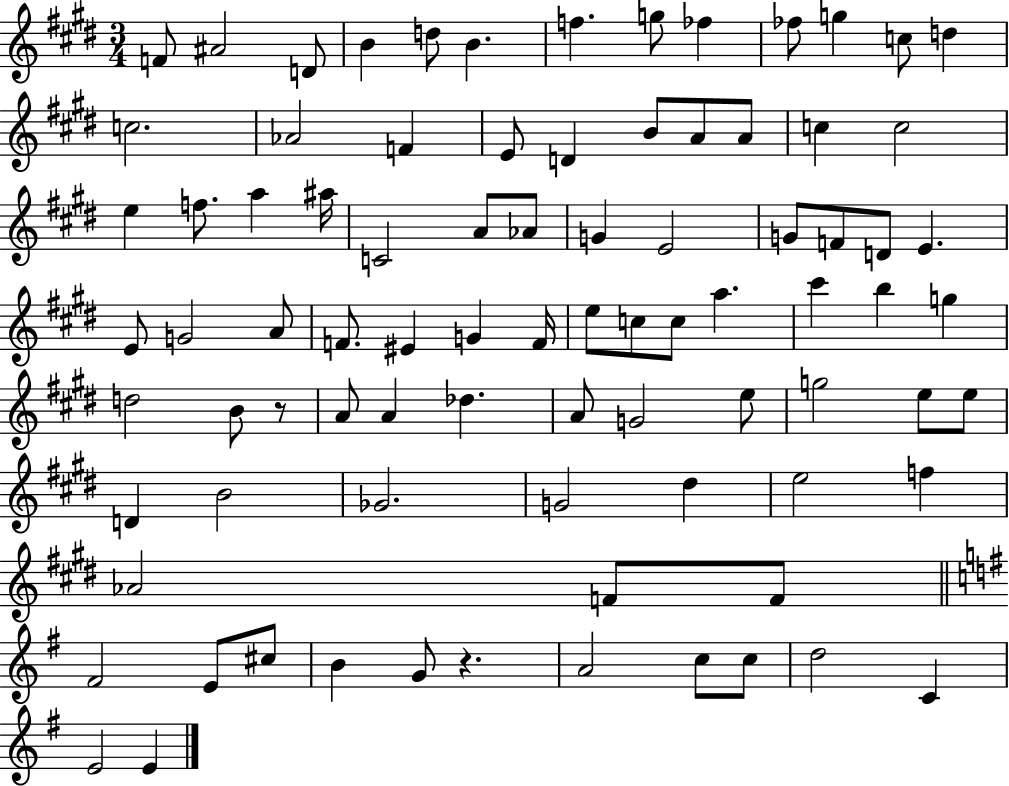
{
  \clef treble
  \numericTimeSignature
  \time 3/4
  \key e \major
  f'8 ais'2 d'8 | b'4 d''8 b'4. | f''4. g''8 fes''4 | fes''8 g''4 c''8 d''4 | \break c''2. | aes'2 f'4 | e'8 d'4 b'8 a'8 a'8 | c''4 c''2 | \break e''4 f''8. a''4 ais''16 | c'2 a'8 aes'8 | g'4 e'2 | g'8 f'8 d'8 e'4. | \break e'8 g'2 a'8 | f'8. eis'4 g'4 f'16 | e''8 c''8 c''8 a''4. | cis'''4 b''4 g''4 | \break d''2 b'8 r8 | a'8 a'4 des''4. | a'8 g'2 e''8 | g''2 e''8 e''8 | \break d'4 b'2 | ges'2. | g'2 dis''4 | e''2 f''4 | \break aes'2 f'8 f'8 | \bar "||" \break \key e \minor fis'2 e'8 cis''8 | b'4 g'8 r4. | a'2 c''8 c''8 | d''2 c'4 | \break e'2 e'4 | \bar "|."
}